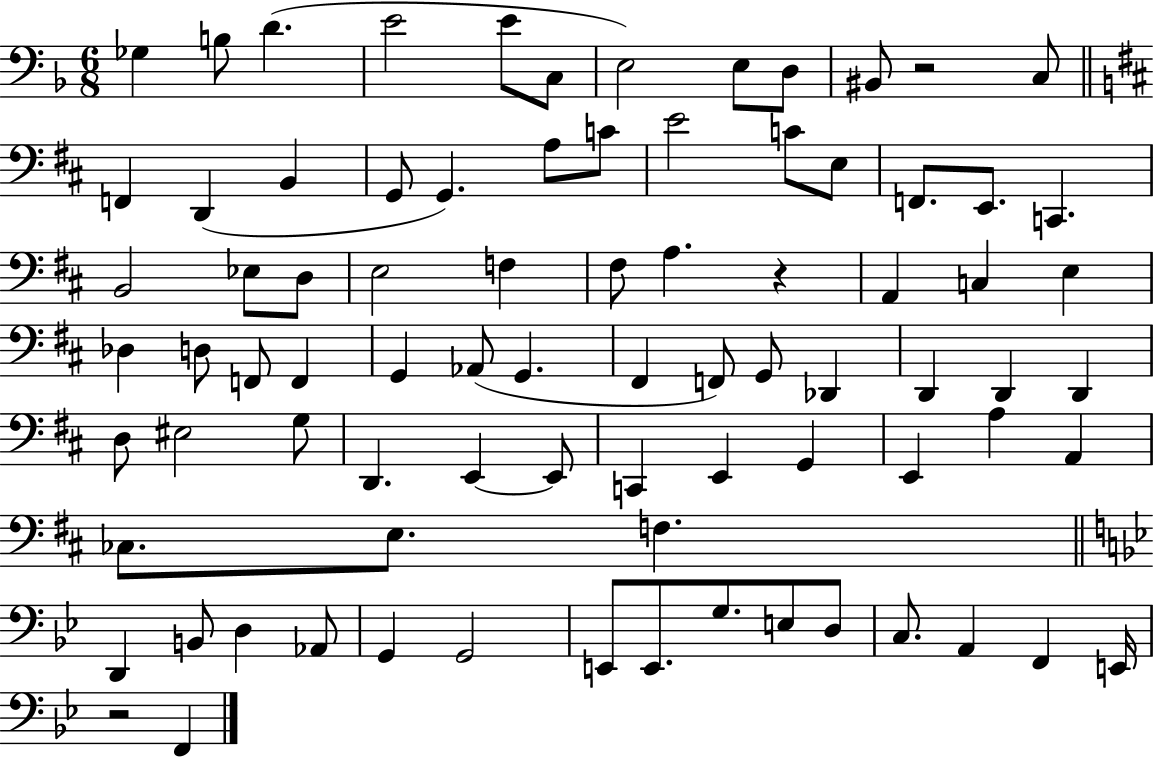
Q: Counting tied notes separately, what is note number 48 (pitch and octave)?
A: D2